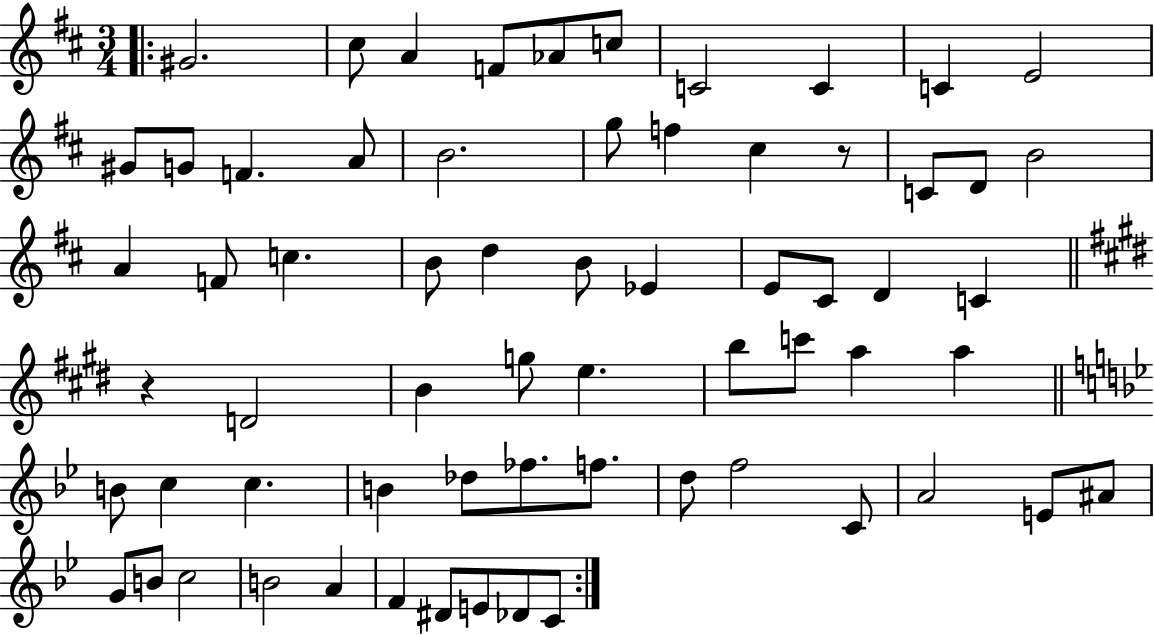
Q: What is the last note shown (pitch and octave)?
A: C4